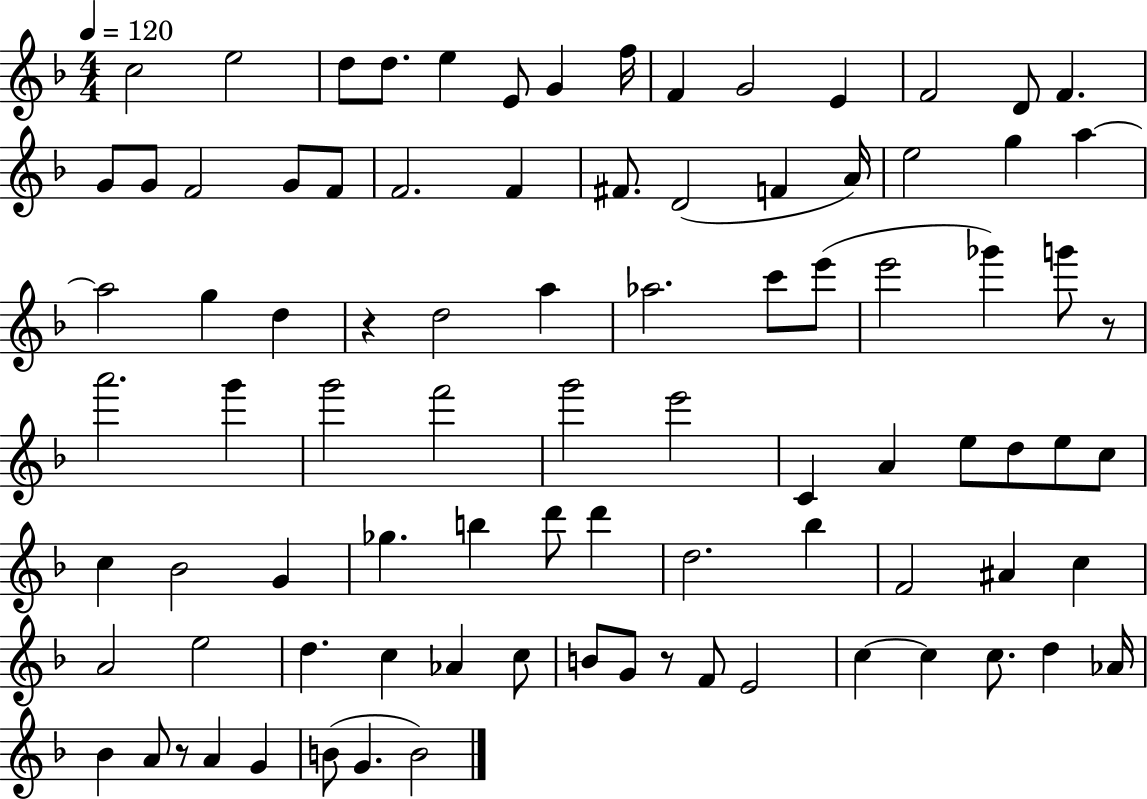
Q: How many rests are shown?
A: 4